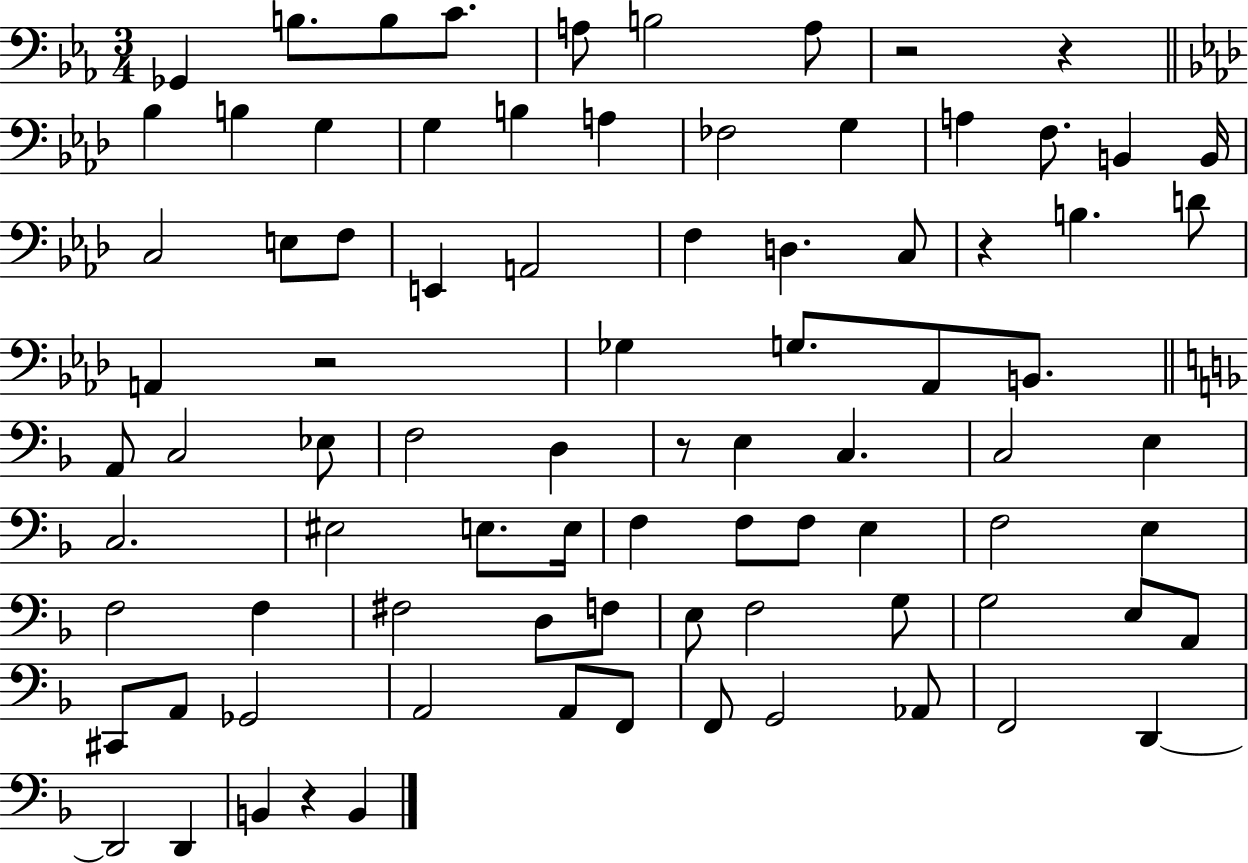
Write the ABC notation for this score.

X:1
T:
M:3/4
L:1/8
K:Eb clef=bass
_G,,2 =B,3/2 =B, C3/2 | =A, =B,4 =A, | z4 z2 ||
K:Fm clef=bass
B,2 =B,2 G,2 | G,2 =B,2 =A,2 | _F,4 G,2 | =A,2 F,3/2 =B,,2 =B,,/2 |
C,4 =E, F, | =E,,2 =A,,4 | F,2 =D,3 C, | z2 =B,3 =D |
=A,,2 z4 | _G,2 =G,3/2 A,, =B,,3/2 ||
K:Dm clef=bass
A,, C,4 _E, | F,4 D,2 | z E,2 C,3 | C,4 E,2 |
C,6 | ^E,4 =E,3/2 =E,/2 | F,2 F, F, E,2 | F,4 E,2 |
F,4 F,2 | ^F,4 D, =F, | E, F,4 G, | G,4 E, A,, |
^C,, A,, _G,,4 | A,,4 A,, F,, | F,, G,,4 _A,, | F,,4 D,,2- |
D,,4 D,,2 | =B,,2 z2 =B,,2 |]